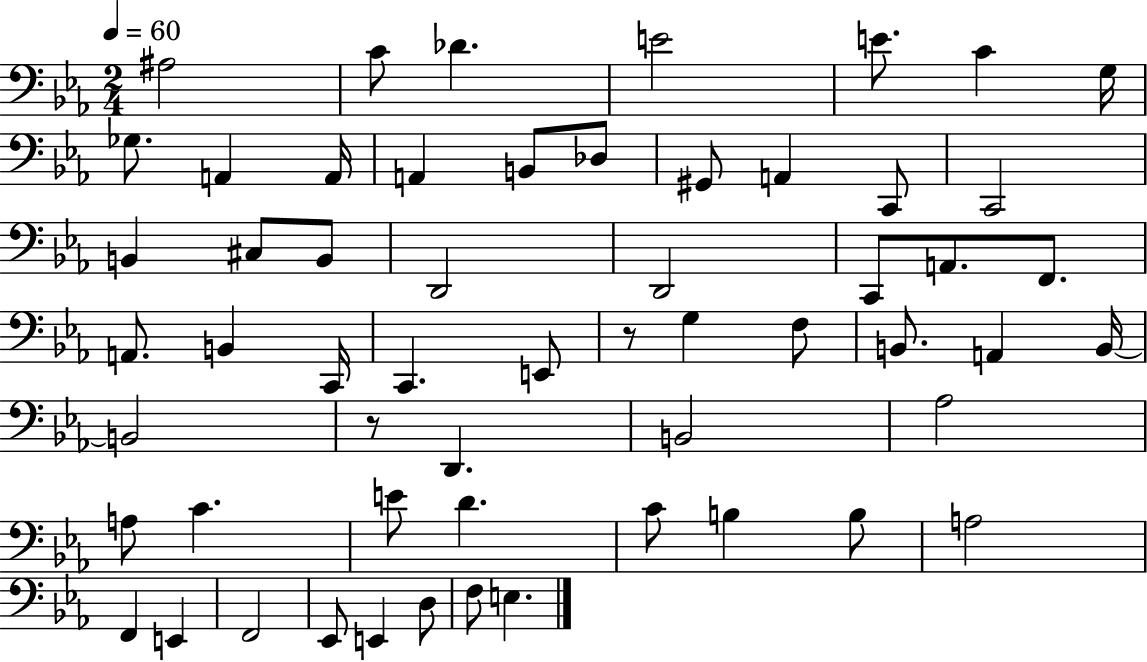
X:1
T:
M:2/4
L:1/8
Q:1/4=60
K:Eb clef=bass
^A,4 | C _D3 | =E4 | =E3/2 C2 G,/2 |
_G,3/2 =A,,2 =A,,/2 | =A,,2 =B,, _D, | ^G,, =A,,2 C,, | C,,4 |
=B,,2 ^C, =B,, | D,,4 | D,,4 | C,, =A,,3/2 F,,3/2 |
=A,,3/2 =B,,2 C,,/2 | C,,3 =E,, | z G,2 F, | =B,,3/2 =A,,2 =B,,/2- |
=B,,4 | z D,,3 | =B,,4 | A,4 |
=A, C3 | =E D3 | C =B,2 =B, | =A,4 |
F,,2 =E,,2 | F,,4 | E,, =E,,2 D, | F, =E,3 |]